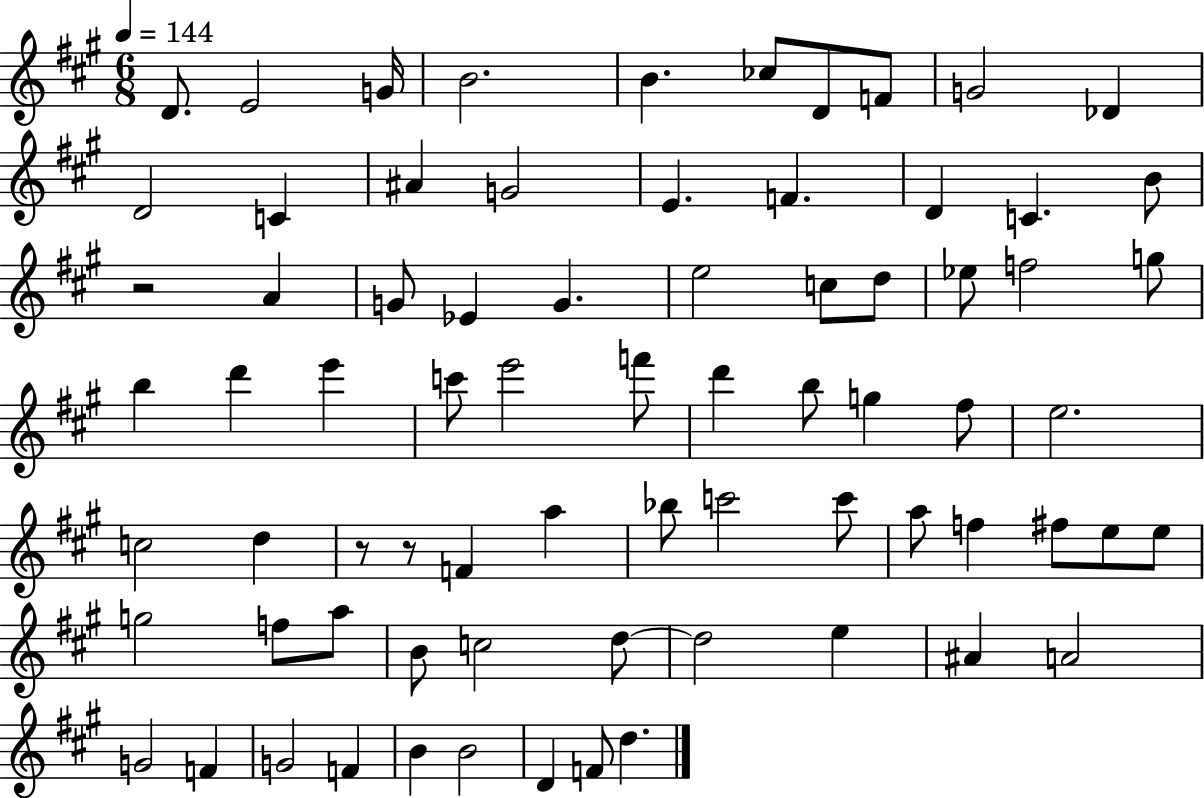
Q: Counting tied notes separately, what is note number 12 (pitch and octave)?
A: C4